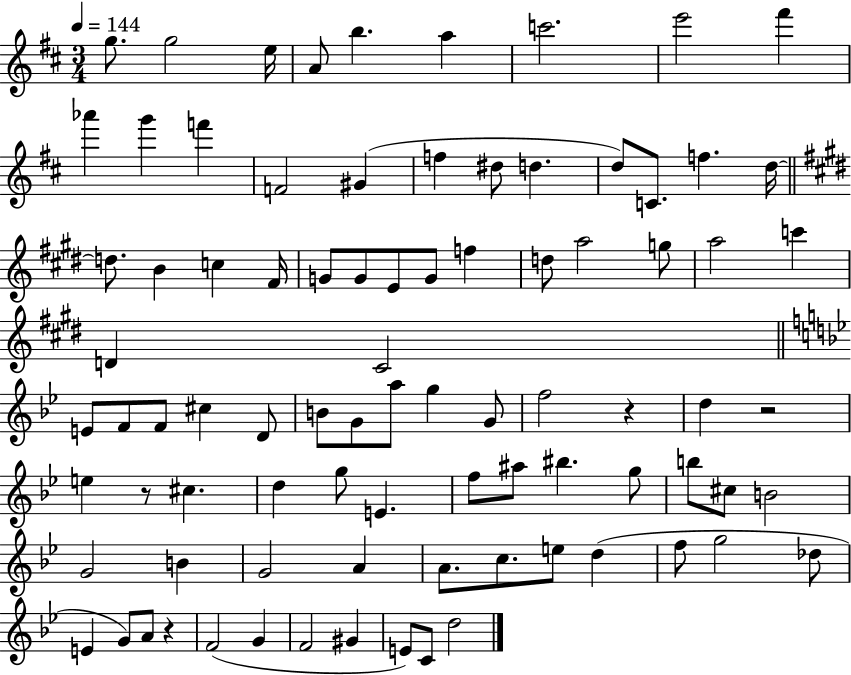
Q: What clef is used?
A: treble